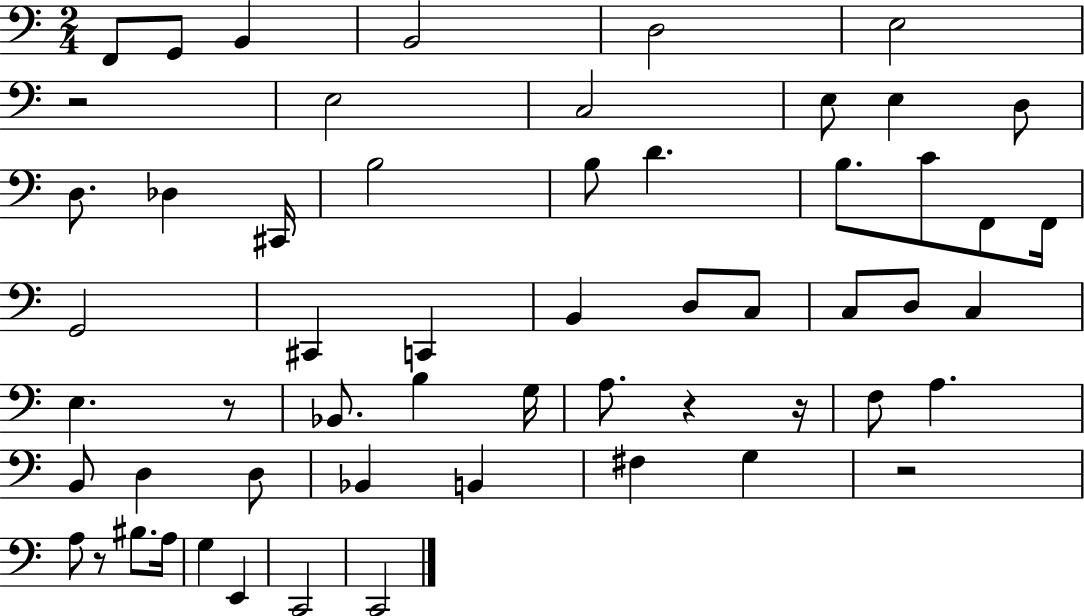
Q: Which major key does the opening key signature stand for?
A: C major